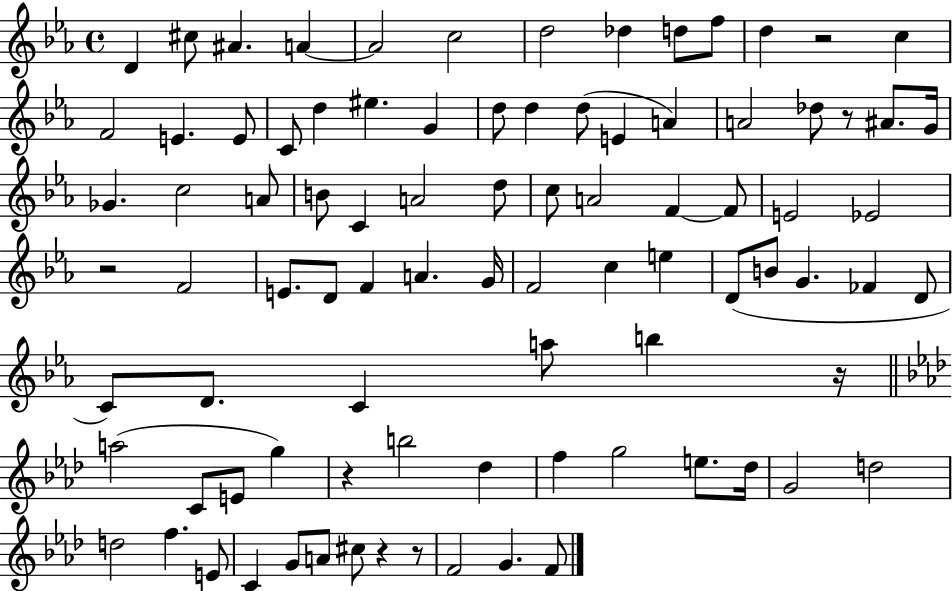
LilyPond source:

{
  \clef treble
  \time 4/4
  \defaultTimeSignature
  \key ees \major
  d'4 cis''8 ais'4. a'4~ | a'2 c''2 | d''2 des''4 d''8 f''8 | d''4 r2 c''4 | \break f'2 e'4. e'8 | c'8 d''4 eis''4. g'4 | d''8 d''4 d''8( e'4 a'4) | a'2 des''8 r8 ais'8. g'16 | \break ges'4. c''2 a'8 | b'8 c'4 a'2 d''8 | c''8 a'2 f'4~ f'8 | e'2 ees'2 | \break r2 f'2 | e'8. d'8 f'4 a'4. g'16 | f'2 c''4 e''4 | d'8( b'8 g'4. fes'4 d'8 | \break c'8) d'8. c'4 a''8 b''4 r16 | \bar "||" \break \key f \minor a''2( c'8 e'8 g''4) | r4 b''2 des''4 | f''4 g''2 e''8. des''16 | g'2 d''2 | \break d''2 f''4. e'8 | c'4 g'8 a'8 cis''8 r4 r8 | f'2 g'4. f'8 | \bar "|."
}